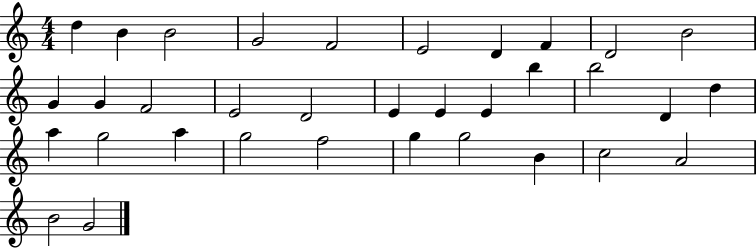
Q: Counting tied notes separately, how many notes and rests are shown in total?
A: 34